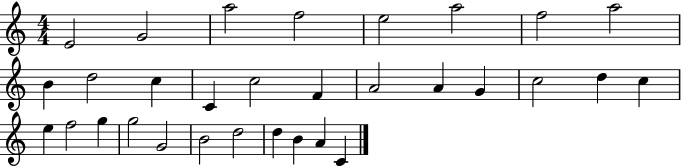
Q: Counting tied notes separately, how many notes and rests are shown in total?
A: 31